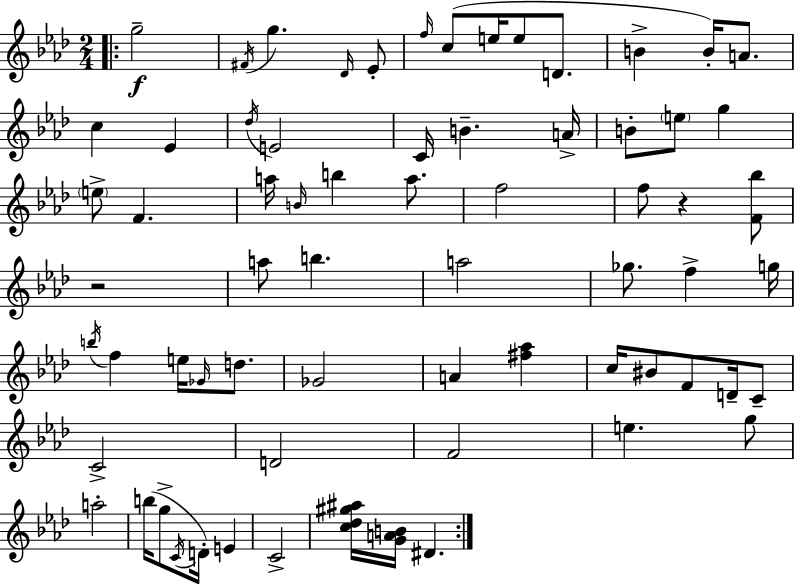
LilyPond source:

{
  \clef treble
  \numericTimeSignature
  \time 2/4
  \key aes \major
  \repeat volta 2 { \bar ".|:" g''2--\f | \acciaccatura { fis'16 } g''4. \grace { des'16 } ees'8-. | \grace { f''16 } c''8( e''16 e''8 d'8. | b'4-> b'16-.) a'8. | \break c''4 ees'4 | \acciaccatura { des''16 } e'2 | c'16 b'4.-- a'16-> | b'8-. \parenthesize e''8 g''4 | \break \parenthesize e''8-> f'4. | a''16 \grace { b'16 } b''4 a''8. | f''2 | f''8 r4 <f' bes''>8 | \break r2 | a''8 b''4. | a''2 | ges''8. f''4-> g''16 | \break \acciaccatura { b''16 } f''4 e''16 \grace { ges'16 } d''8. | ges'2 | a'4 <fis'' aes''>4 | c''16 bis'8 f'8 d'16-- c'8-- | \break c'2-> | d'2 | f'2 | e''4. g''8 | \break a''2-. | b''16( g''8-> \acciaccatura { c'16 } d'16-.) e'4 | c'2-> | <c'' des'' gis'' ais''>16 <g' a' b'>16 dis'4. | \break }
}